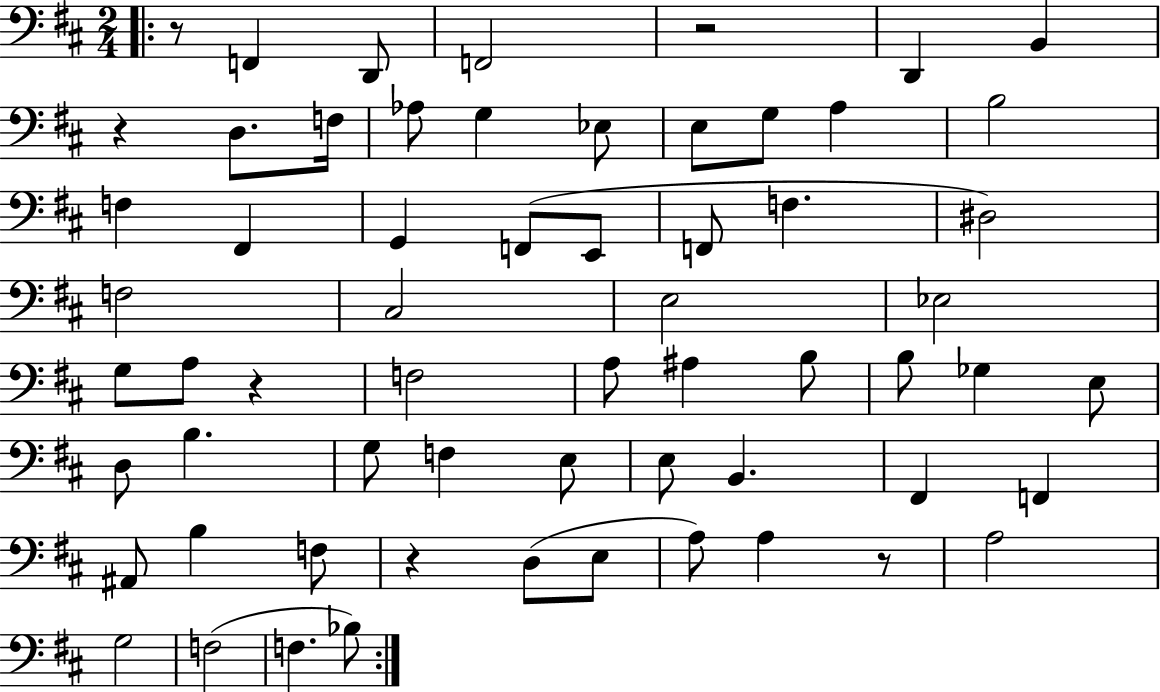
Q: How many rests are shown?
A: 6